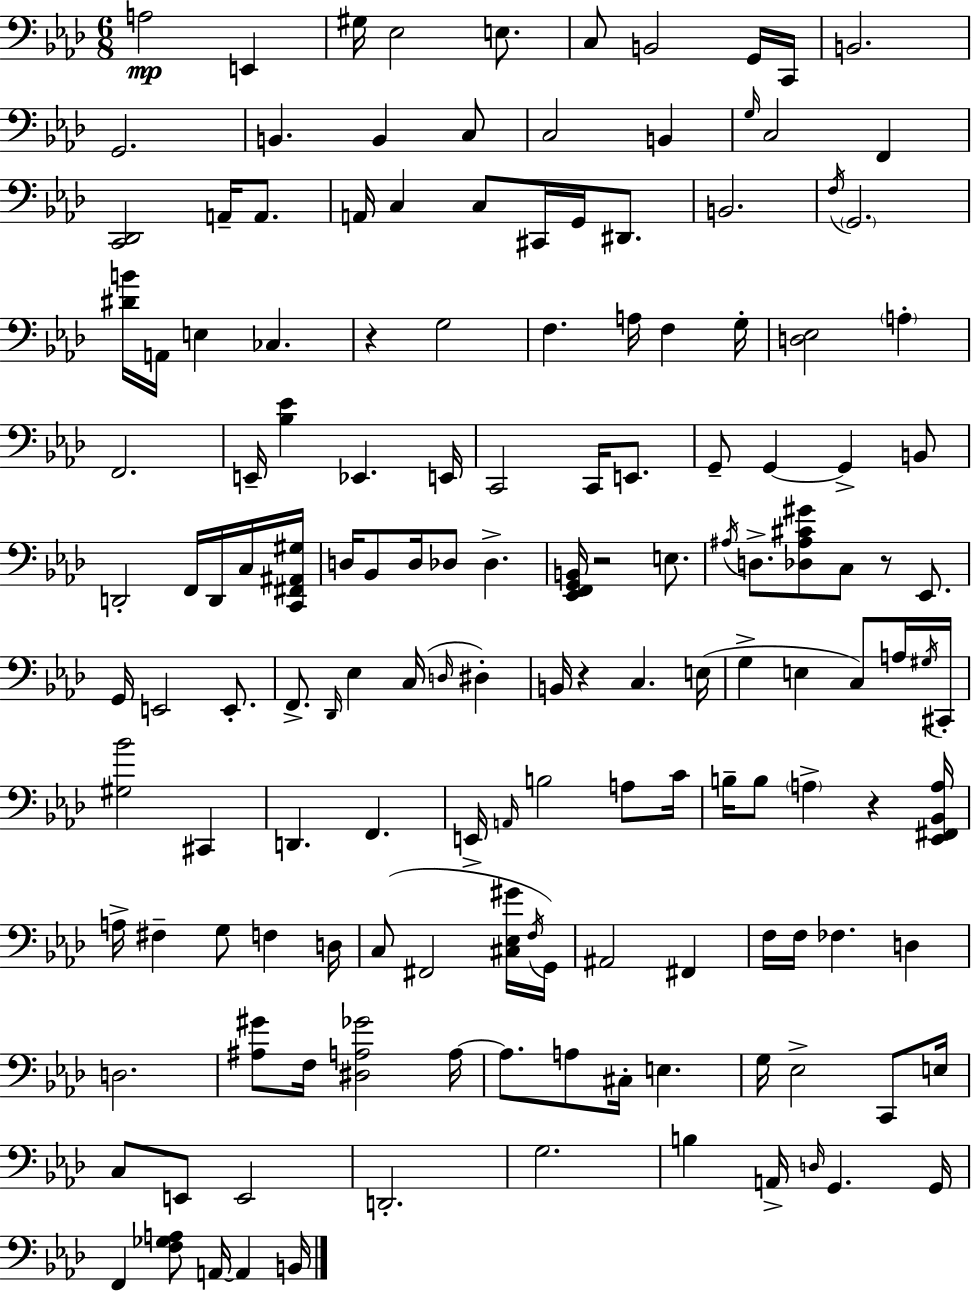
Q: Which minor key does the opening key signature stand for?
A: F minor